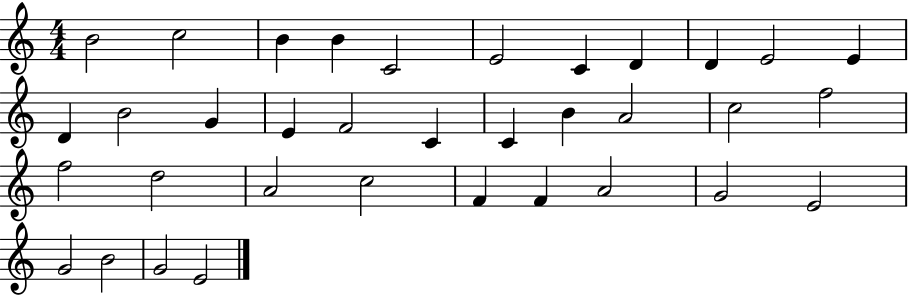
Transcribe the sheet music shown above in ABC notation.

X:1
T:
M:4/4
L:1/8
K:C
B4 c4 | B2 B2 C4 | E4 C2 D2 | D2 E4 E2 |
D2 B4 G2 | E2 F4 C2 | C2 B2 A4 | c4 f4 |
f4 d4 | A4 c4 | F2 F2 A4 | G4 E4 |
G4 B4 | G4 E4 |]